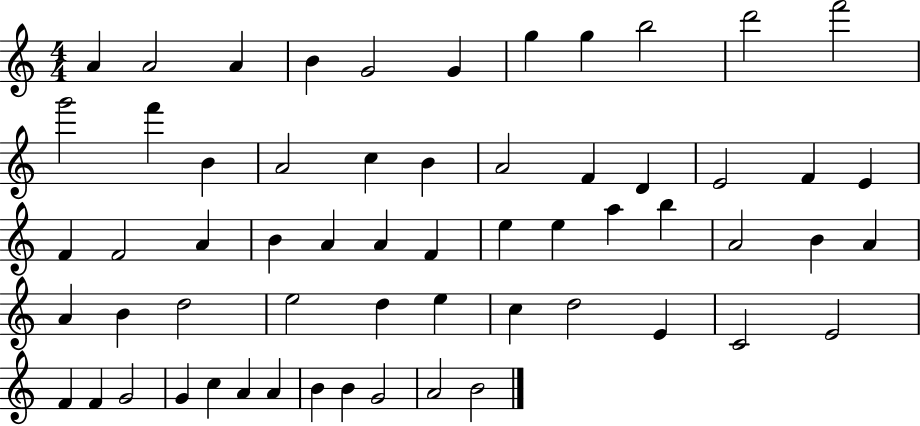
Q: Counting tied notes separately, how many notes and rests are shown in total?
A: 60